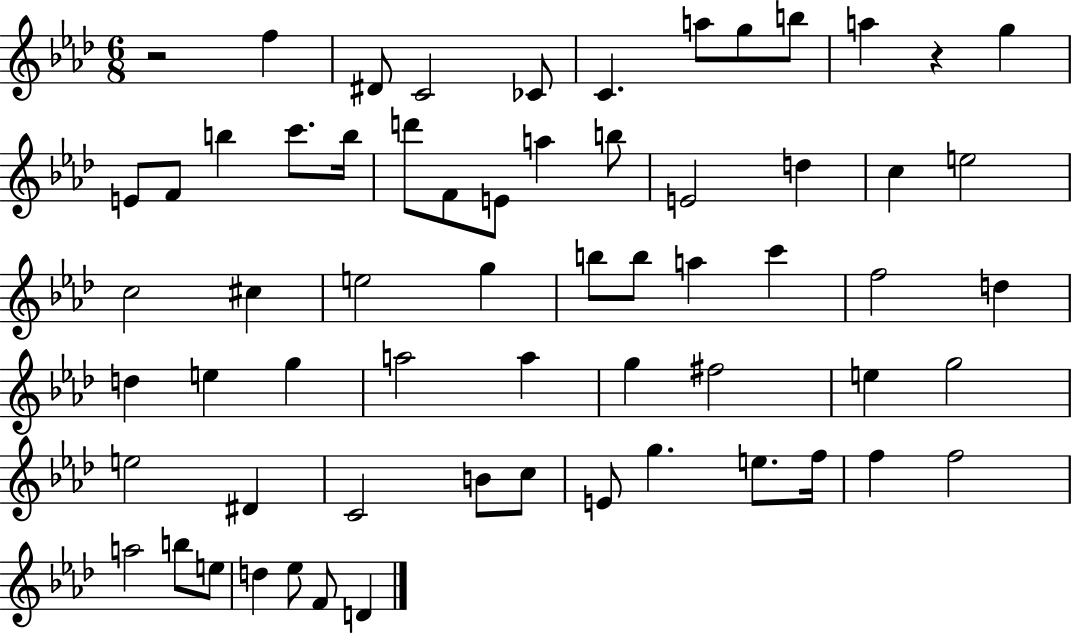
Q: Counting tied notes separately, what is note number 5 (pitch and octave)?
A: C4